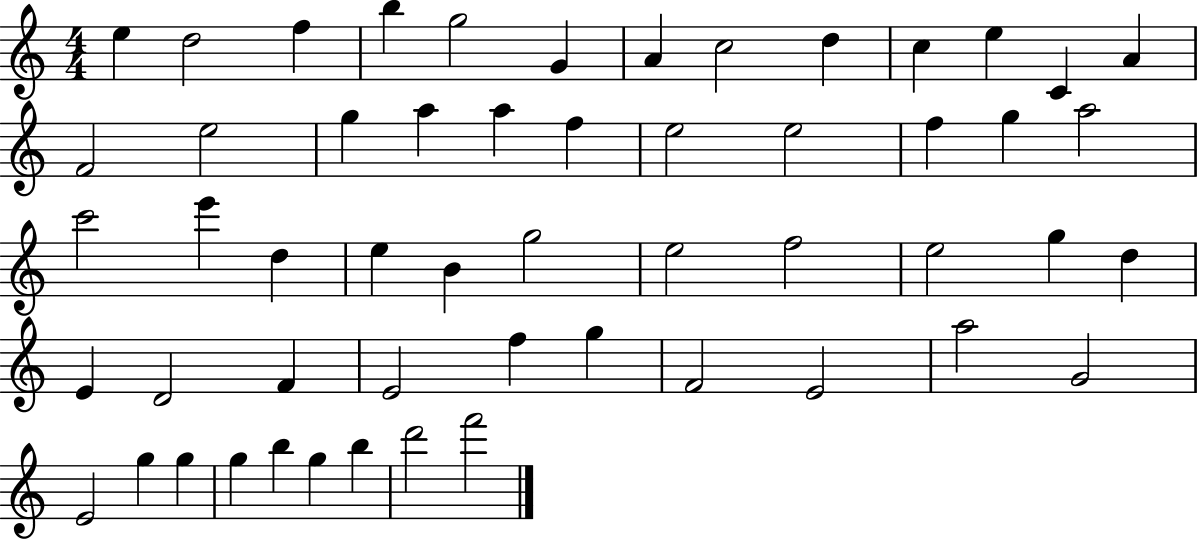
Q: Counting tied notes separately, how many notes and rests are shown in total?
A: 54